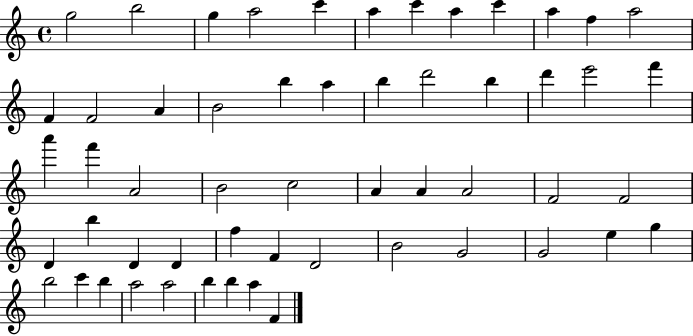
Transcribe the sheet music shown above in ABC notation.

X:1
T:
M:C
L:1/8
K:C
g4 b4 | g2 a4 c'2 | a2 c'2 a2 c'2 | a2 f2 a4 |
F2 F4 A2 | B4 b2 a2 | b2 d'4 b2 | d'2 e'4 f'2 |
a'2 f'2 A4 | B4 c4 | A2 A2 A4 | F4 F4 |
D2 b2 D2 D2 | f2 F2 D4 | B4 G4 | G4 e2 g2 |
b4 c'2 b2 | a4 a4 | b2 b2 a2 F2 |]